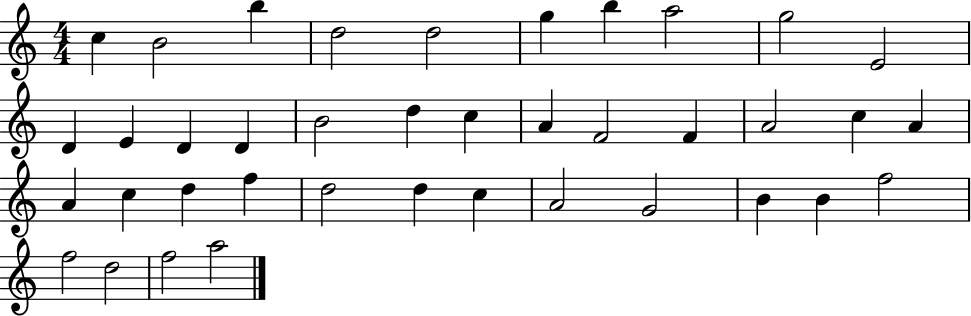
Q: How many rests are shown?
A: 0